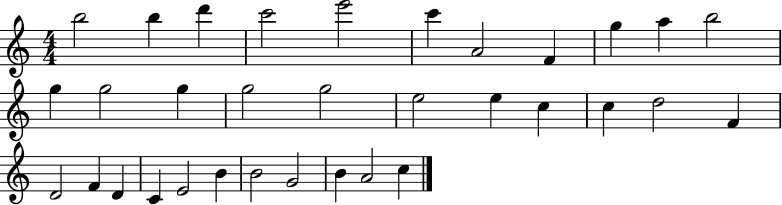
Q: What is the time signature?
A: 4/4